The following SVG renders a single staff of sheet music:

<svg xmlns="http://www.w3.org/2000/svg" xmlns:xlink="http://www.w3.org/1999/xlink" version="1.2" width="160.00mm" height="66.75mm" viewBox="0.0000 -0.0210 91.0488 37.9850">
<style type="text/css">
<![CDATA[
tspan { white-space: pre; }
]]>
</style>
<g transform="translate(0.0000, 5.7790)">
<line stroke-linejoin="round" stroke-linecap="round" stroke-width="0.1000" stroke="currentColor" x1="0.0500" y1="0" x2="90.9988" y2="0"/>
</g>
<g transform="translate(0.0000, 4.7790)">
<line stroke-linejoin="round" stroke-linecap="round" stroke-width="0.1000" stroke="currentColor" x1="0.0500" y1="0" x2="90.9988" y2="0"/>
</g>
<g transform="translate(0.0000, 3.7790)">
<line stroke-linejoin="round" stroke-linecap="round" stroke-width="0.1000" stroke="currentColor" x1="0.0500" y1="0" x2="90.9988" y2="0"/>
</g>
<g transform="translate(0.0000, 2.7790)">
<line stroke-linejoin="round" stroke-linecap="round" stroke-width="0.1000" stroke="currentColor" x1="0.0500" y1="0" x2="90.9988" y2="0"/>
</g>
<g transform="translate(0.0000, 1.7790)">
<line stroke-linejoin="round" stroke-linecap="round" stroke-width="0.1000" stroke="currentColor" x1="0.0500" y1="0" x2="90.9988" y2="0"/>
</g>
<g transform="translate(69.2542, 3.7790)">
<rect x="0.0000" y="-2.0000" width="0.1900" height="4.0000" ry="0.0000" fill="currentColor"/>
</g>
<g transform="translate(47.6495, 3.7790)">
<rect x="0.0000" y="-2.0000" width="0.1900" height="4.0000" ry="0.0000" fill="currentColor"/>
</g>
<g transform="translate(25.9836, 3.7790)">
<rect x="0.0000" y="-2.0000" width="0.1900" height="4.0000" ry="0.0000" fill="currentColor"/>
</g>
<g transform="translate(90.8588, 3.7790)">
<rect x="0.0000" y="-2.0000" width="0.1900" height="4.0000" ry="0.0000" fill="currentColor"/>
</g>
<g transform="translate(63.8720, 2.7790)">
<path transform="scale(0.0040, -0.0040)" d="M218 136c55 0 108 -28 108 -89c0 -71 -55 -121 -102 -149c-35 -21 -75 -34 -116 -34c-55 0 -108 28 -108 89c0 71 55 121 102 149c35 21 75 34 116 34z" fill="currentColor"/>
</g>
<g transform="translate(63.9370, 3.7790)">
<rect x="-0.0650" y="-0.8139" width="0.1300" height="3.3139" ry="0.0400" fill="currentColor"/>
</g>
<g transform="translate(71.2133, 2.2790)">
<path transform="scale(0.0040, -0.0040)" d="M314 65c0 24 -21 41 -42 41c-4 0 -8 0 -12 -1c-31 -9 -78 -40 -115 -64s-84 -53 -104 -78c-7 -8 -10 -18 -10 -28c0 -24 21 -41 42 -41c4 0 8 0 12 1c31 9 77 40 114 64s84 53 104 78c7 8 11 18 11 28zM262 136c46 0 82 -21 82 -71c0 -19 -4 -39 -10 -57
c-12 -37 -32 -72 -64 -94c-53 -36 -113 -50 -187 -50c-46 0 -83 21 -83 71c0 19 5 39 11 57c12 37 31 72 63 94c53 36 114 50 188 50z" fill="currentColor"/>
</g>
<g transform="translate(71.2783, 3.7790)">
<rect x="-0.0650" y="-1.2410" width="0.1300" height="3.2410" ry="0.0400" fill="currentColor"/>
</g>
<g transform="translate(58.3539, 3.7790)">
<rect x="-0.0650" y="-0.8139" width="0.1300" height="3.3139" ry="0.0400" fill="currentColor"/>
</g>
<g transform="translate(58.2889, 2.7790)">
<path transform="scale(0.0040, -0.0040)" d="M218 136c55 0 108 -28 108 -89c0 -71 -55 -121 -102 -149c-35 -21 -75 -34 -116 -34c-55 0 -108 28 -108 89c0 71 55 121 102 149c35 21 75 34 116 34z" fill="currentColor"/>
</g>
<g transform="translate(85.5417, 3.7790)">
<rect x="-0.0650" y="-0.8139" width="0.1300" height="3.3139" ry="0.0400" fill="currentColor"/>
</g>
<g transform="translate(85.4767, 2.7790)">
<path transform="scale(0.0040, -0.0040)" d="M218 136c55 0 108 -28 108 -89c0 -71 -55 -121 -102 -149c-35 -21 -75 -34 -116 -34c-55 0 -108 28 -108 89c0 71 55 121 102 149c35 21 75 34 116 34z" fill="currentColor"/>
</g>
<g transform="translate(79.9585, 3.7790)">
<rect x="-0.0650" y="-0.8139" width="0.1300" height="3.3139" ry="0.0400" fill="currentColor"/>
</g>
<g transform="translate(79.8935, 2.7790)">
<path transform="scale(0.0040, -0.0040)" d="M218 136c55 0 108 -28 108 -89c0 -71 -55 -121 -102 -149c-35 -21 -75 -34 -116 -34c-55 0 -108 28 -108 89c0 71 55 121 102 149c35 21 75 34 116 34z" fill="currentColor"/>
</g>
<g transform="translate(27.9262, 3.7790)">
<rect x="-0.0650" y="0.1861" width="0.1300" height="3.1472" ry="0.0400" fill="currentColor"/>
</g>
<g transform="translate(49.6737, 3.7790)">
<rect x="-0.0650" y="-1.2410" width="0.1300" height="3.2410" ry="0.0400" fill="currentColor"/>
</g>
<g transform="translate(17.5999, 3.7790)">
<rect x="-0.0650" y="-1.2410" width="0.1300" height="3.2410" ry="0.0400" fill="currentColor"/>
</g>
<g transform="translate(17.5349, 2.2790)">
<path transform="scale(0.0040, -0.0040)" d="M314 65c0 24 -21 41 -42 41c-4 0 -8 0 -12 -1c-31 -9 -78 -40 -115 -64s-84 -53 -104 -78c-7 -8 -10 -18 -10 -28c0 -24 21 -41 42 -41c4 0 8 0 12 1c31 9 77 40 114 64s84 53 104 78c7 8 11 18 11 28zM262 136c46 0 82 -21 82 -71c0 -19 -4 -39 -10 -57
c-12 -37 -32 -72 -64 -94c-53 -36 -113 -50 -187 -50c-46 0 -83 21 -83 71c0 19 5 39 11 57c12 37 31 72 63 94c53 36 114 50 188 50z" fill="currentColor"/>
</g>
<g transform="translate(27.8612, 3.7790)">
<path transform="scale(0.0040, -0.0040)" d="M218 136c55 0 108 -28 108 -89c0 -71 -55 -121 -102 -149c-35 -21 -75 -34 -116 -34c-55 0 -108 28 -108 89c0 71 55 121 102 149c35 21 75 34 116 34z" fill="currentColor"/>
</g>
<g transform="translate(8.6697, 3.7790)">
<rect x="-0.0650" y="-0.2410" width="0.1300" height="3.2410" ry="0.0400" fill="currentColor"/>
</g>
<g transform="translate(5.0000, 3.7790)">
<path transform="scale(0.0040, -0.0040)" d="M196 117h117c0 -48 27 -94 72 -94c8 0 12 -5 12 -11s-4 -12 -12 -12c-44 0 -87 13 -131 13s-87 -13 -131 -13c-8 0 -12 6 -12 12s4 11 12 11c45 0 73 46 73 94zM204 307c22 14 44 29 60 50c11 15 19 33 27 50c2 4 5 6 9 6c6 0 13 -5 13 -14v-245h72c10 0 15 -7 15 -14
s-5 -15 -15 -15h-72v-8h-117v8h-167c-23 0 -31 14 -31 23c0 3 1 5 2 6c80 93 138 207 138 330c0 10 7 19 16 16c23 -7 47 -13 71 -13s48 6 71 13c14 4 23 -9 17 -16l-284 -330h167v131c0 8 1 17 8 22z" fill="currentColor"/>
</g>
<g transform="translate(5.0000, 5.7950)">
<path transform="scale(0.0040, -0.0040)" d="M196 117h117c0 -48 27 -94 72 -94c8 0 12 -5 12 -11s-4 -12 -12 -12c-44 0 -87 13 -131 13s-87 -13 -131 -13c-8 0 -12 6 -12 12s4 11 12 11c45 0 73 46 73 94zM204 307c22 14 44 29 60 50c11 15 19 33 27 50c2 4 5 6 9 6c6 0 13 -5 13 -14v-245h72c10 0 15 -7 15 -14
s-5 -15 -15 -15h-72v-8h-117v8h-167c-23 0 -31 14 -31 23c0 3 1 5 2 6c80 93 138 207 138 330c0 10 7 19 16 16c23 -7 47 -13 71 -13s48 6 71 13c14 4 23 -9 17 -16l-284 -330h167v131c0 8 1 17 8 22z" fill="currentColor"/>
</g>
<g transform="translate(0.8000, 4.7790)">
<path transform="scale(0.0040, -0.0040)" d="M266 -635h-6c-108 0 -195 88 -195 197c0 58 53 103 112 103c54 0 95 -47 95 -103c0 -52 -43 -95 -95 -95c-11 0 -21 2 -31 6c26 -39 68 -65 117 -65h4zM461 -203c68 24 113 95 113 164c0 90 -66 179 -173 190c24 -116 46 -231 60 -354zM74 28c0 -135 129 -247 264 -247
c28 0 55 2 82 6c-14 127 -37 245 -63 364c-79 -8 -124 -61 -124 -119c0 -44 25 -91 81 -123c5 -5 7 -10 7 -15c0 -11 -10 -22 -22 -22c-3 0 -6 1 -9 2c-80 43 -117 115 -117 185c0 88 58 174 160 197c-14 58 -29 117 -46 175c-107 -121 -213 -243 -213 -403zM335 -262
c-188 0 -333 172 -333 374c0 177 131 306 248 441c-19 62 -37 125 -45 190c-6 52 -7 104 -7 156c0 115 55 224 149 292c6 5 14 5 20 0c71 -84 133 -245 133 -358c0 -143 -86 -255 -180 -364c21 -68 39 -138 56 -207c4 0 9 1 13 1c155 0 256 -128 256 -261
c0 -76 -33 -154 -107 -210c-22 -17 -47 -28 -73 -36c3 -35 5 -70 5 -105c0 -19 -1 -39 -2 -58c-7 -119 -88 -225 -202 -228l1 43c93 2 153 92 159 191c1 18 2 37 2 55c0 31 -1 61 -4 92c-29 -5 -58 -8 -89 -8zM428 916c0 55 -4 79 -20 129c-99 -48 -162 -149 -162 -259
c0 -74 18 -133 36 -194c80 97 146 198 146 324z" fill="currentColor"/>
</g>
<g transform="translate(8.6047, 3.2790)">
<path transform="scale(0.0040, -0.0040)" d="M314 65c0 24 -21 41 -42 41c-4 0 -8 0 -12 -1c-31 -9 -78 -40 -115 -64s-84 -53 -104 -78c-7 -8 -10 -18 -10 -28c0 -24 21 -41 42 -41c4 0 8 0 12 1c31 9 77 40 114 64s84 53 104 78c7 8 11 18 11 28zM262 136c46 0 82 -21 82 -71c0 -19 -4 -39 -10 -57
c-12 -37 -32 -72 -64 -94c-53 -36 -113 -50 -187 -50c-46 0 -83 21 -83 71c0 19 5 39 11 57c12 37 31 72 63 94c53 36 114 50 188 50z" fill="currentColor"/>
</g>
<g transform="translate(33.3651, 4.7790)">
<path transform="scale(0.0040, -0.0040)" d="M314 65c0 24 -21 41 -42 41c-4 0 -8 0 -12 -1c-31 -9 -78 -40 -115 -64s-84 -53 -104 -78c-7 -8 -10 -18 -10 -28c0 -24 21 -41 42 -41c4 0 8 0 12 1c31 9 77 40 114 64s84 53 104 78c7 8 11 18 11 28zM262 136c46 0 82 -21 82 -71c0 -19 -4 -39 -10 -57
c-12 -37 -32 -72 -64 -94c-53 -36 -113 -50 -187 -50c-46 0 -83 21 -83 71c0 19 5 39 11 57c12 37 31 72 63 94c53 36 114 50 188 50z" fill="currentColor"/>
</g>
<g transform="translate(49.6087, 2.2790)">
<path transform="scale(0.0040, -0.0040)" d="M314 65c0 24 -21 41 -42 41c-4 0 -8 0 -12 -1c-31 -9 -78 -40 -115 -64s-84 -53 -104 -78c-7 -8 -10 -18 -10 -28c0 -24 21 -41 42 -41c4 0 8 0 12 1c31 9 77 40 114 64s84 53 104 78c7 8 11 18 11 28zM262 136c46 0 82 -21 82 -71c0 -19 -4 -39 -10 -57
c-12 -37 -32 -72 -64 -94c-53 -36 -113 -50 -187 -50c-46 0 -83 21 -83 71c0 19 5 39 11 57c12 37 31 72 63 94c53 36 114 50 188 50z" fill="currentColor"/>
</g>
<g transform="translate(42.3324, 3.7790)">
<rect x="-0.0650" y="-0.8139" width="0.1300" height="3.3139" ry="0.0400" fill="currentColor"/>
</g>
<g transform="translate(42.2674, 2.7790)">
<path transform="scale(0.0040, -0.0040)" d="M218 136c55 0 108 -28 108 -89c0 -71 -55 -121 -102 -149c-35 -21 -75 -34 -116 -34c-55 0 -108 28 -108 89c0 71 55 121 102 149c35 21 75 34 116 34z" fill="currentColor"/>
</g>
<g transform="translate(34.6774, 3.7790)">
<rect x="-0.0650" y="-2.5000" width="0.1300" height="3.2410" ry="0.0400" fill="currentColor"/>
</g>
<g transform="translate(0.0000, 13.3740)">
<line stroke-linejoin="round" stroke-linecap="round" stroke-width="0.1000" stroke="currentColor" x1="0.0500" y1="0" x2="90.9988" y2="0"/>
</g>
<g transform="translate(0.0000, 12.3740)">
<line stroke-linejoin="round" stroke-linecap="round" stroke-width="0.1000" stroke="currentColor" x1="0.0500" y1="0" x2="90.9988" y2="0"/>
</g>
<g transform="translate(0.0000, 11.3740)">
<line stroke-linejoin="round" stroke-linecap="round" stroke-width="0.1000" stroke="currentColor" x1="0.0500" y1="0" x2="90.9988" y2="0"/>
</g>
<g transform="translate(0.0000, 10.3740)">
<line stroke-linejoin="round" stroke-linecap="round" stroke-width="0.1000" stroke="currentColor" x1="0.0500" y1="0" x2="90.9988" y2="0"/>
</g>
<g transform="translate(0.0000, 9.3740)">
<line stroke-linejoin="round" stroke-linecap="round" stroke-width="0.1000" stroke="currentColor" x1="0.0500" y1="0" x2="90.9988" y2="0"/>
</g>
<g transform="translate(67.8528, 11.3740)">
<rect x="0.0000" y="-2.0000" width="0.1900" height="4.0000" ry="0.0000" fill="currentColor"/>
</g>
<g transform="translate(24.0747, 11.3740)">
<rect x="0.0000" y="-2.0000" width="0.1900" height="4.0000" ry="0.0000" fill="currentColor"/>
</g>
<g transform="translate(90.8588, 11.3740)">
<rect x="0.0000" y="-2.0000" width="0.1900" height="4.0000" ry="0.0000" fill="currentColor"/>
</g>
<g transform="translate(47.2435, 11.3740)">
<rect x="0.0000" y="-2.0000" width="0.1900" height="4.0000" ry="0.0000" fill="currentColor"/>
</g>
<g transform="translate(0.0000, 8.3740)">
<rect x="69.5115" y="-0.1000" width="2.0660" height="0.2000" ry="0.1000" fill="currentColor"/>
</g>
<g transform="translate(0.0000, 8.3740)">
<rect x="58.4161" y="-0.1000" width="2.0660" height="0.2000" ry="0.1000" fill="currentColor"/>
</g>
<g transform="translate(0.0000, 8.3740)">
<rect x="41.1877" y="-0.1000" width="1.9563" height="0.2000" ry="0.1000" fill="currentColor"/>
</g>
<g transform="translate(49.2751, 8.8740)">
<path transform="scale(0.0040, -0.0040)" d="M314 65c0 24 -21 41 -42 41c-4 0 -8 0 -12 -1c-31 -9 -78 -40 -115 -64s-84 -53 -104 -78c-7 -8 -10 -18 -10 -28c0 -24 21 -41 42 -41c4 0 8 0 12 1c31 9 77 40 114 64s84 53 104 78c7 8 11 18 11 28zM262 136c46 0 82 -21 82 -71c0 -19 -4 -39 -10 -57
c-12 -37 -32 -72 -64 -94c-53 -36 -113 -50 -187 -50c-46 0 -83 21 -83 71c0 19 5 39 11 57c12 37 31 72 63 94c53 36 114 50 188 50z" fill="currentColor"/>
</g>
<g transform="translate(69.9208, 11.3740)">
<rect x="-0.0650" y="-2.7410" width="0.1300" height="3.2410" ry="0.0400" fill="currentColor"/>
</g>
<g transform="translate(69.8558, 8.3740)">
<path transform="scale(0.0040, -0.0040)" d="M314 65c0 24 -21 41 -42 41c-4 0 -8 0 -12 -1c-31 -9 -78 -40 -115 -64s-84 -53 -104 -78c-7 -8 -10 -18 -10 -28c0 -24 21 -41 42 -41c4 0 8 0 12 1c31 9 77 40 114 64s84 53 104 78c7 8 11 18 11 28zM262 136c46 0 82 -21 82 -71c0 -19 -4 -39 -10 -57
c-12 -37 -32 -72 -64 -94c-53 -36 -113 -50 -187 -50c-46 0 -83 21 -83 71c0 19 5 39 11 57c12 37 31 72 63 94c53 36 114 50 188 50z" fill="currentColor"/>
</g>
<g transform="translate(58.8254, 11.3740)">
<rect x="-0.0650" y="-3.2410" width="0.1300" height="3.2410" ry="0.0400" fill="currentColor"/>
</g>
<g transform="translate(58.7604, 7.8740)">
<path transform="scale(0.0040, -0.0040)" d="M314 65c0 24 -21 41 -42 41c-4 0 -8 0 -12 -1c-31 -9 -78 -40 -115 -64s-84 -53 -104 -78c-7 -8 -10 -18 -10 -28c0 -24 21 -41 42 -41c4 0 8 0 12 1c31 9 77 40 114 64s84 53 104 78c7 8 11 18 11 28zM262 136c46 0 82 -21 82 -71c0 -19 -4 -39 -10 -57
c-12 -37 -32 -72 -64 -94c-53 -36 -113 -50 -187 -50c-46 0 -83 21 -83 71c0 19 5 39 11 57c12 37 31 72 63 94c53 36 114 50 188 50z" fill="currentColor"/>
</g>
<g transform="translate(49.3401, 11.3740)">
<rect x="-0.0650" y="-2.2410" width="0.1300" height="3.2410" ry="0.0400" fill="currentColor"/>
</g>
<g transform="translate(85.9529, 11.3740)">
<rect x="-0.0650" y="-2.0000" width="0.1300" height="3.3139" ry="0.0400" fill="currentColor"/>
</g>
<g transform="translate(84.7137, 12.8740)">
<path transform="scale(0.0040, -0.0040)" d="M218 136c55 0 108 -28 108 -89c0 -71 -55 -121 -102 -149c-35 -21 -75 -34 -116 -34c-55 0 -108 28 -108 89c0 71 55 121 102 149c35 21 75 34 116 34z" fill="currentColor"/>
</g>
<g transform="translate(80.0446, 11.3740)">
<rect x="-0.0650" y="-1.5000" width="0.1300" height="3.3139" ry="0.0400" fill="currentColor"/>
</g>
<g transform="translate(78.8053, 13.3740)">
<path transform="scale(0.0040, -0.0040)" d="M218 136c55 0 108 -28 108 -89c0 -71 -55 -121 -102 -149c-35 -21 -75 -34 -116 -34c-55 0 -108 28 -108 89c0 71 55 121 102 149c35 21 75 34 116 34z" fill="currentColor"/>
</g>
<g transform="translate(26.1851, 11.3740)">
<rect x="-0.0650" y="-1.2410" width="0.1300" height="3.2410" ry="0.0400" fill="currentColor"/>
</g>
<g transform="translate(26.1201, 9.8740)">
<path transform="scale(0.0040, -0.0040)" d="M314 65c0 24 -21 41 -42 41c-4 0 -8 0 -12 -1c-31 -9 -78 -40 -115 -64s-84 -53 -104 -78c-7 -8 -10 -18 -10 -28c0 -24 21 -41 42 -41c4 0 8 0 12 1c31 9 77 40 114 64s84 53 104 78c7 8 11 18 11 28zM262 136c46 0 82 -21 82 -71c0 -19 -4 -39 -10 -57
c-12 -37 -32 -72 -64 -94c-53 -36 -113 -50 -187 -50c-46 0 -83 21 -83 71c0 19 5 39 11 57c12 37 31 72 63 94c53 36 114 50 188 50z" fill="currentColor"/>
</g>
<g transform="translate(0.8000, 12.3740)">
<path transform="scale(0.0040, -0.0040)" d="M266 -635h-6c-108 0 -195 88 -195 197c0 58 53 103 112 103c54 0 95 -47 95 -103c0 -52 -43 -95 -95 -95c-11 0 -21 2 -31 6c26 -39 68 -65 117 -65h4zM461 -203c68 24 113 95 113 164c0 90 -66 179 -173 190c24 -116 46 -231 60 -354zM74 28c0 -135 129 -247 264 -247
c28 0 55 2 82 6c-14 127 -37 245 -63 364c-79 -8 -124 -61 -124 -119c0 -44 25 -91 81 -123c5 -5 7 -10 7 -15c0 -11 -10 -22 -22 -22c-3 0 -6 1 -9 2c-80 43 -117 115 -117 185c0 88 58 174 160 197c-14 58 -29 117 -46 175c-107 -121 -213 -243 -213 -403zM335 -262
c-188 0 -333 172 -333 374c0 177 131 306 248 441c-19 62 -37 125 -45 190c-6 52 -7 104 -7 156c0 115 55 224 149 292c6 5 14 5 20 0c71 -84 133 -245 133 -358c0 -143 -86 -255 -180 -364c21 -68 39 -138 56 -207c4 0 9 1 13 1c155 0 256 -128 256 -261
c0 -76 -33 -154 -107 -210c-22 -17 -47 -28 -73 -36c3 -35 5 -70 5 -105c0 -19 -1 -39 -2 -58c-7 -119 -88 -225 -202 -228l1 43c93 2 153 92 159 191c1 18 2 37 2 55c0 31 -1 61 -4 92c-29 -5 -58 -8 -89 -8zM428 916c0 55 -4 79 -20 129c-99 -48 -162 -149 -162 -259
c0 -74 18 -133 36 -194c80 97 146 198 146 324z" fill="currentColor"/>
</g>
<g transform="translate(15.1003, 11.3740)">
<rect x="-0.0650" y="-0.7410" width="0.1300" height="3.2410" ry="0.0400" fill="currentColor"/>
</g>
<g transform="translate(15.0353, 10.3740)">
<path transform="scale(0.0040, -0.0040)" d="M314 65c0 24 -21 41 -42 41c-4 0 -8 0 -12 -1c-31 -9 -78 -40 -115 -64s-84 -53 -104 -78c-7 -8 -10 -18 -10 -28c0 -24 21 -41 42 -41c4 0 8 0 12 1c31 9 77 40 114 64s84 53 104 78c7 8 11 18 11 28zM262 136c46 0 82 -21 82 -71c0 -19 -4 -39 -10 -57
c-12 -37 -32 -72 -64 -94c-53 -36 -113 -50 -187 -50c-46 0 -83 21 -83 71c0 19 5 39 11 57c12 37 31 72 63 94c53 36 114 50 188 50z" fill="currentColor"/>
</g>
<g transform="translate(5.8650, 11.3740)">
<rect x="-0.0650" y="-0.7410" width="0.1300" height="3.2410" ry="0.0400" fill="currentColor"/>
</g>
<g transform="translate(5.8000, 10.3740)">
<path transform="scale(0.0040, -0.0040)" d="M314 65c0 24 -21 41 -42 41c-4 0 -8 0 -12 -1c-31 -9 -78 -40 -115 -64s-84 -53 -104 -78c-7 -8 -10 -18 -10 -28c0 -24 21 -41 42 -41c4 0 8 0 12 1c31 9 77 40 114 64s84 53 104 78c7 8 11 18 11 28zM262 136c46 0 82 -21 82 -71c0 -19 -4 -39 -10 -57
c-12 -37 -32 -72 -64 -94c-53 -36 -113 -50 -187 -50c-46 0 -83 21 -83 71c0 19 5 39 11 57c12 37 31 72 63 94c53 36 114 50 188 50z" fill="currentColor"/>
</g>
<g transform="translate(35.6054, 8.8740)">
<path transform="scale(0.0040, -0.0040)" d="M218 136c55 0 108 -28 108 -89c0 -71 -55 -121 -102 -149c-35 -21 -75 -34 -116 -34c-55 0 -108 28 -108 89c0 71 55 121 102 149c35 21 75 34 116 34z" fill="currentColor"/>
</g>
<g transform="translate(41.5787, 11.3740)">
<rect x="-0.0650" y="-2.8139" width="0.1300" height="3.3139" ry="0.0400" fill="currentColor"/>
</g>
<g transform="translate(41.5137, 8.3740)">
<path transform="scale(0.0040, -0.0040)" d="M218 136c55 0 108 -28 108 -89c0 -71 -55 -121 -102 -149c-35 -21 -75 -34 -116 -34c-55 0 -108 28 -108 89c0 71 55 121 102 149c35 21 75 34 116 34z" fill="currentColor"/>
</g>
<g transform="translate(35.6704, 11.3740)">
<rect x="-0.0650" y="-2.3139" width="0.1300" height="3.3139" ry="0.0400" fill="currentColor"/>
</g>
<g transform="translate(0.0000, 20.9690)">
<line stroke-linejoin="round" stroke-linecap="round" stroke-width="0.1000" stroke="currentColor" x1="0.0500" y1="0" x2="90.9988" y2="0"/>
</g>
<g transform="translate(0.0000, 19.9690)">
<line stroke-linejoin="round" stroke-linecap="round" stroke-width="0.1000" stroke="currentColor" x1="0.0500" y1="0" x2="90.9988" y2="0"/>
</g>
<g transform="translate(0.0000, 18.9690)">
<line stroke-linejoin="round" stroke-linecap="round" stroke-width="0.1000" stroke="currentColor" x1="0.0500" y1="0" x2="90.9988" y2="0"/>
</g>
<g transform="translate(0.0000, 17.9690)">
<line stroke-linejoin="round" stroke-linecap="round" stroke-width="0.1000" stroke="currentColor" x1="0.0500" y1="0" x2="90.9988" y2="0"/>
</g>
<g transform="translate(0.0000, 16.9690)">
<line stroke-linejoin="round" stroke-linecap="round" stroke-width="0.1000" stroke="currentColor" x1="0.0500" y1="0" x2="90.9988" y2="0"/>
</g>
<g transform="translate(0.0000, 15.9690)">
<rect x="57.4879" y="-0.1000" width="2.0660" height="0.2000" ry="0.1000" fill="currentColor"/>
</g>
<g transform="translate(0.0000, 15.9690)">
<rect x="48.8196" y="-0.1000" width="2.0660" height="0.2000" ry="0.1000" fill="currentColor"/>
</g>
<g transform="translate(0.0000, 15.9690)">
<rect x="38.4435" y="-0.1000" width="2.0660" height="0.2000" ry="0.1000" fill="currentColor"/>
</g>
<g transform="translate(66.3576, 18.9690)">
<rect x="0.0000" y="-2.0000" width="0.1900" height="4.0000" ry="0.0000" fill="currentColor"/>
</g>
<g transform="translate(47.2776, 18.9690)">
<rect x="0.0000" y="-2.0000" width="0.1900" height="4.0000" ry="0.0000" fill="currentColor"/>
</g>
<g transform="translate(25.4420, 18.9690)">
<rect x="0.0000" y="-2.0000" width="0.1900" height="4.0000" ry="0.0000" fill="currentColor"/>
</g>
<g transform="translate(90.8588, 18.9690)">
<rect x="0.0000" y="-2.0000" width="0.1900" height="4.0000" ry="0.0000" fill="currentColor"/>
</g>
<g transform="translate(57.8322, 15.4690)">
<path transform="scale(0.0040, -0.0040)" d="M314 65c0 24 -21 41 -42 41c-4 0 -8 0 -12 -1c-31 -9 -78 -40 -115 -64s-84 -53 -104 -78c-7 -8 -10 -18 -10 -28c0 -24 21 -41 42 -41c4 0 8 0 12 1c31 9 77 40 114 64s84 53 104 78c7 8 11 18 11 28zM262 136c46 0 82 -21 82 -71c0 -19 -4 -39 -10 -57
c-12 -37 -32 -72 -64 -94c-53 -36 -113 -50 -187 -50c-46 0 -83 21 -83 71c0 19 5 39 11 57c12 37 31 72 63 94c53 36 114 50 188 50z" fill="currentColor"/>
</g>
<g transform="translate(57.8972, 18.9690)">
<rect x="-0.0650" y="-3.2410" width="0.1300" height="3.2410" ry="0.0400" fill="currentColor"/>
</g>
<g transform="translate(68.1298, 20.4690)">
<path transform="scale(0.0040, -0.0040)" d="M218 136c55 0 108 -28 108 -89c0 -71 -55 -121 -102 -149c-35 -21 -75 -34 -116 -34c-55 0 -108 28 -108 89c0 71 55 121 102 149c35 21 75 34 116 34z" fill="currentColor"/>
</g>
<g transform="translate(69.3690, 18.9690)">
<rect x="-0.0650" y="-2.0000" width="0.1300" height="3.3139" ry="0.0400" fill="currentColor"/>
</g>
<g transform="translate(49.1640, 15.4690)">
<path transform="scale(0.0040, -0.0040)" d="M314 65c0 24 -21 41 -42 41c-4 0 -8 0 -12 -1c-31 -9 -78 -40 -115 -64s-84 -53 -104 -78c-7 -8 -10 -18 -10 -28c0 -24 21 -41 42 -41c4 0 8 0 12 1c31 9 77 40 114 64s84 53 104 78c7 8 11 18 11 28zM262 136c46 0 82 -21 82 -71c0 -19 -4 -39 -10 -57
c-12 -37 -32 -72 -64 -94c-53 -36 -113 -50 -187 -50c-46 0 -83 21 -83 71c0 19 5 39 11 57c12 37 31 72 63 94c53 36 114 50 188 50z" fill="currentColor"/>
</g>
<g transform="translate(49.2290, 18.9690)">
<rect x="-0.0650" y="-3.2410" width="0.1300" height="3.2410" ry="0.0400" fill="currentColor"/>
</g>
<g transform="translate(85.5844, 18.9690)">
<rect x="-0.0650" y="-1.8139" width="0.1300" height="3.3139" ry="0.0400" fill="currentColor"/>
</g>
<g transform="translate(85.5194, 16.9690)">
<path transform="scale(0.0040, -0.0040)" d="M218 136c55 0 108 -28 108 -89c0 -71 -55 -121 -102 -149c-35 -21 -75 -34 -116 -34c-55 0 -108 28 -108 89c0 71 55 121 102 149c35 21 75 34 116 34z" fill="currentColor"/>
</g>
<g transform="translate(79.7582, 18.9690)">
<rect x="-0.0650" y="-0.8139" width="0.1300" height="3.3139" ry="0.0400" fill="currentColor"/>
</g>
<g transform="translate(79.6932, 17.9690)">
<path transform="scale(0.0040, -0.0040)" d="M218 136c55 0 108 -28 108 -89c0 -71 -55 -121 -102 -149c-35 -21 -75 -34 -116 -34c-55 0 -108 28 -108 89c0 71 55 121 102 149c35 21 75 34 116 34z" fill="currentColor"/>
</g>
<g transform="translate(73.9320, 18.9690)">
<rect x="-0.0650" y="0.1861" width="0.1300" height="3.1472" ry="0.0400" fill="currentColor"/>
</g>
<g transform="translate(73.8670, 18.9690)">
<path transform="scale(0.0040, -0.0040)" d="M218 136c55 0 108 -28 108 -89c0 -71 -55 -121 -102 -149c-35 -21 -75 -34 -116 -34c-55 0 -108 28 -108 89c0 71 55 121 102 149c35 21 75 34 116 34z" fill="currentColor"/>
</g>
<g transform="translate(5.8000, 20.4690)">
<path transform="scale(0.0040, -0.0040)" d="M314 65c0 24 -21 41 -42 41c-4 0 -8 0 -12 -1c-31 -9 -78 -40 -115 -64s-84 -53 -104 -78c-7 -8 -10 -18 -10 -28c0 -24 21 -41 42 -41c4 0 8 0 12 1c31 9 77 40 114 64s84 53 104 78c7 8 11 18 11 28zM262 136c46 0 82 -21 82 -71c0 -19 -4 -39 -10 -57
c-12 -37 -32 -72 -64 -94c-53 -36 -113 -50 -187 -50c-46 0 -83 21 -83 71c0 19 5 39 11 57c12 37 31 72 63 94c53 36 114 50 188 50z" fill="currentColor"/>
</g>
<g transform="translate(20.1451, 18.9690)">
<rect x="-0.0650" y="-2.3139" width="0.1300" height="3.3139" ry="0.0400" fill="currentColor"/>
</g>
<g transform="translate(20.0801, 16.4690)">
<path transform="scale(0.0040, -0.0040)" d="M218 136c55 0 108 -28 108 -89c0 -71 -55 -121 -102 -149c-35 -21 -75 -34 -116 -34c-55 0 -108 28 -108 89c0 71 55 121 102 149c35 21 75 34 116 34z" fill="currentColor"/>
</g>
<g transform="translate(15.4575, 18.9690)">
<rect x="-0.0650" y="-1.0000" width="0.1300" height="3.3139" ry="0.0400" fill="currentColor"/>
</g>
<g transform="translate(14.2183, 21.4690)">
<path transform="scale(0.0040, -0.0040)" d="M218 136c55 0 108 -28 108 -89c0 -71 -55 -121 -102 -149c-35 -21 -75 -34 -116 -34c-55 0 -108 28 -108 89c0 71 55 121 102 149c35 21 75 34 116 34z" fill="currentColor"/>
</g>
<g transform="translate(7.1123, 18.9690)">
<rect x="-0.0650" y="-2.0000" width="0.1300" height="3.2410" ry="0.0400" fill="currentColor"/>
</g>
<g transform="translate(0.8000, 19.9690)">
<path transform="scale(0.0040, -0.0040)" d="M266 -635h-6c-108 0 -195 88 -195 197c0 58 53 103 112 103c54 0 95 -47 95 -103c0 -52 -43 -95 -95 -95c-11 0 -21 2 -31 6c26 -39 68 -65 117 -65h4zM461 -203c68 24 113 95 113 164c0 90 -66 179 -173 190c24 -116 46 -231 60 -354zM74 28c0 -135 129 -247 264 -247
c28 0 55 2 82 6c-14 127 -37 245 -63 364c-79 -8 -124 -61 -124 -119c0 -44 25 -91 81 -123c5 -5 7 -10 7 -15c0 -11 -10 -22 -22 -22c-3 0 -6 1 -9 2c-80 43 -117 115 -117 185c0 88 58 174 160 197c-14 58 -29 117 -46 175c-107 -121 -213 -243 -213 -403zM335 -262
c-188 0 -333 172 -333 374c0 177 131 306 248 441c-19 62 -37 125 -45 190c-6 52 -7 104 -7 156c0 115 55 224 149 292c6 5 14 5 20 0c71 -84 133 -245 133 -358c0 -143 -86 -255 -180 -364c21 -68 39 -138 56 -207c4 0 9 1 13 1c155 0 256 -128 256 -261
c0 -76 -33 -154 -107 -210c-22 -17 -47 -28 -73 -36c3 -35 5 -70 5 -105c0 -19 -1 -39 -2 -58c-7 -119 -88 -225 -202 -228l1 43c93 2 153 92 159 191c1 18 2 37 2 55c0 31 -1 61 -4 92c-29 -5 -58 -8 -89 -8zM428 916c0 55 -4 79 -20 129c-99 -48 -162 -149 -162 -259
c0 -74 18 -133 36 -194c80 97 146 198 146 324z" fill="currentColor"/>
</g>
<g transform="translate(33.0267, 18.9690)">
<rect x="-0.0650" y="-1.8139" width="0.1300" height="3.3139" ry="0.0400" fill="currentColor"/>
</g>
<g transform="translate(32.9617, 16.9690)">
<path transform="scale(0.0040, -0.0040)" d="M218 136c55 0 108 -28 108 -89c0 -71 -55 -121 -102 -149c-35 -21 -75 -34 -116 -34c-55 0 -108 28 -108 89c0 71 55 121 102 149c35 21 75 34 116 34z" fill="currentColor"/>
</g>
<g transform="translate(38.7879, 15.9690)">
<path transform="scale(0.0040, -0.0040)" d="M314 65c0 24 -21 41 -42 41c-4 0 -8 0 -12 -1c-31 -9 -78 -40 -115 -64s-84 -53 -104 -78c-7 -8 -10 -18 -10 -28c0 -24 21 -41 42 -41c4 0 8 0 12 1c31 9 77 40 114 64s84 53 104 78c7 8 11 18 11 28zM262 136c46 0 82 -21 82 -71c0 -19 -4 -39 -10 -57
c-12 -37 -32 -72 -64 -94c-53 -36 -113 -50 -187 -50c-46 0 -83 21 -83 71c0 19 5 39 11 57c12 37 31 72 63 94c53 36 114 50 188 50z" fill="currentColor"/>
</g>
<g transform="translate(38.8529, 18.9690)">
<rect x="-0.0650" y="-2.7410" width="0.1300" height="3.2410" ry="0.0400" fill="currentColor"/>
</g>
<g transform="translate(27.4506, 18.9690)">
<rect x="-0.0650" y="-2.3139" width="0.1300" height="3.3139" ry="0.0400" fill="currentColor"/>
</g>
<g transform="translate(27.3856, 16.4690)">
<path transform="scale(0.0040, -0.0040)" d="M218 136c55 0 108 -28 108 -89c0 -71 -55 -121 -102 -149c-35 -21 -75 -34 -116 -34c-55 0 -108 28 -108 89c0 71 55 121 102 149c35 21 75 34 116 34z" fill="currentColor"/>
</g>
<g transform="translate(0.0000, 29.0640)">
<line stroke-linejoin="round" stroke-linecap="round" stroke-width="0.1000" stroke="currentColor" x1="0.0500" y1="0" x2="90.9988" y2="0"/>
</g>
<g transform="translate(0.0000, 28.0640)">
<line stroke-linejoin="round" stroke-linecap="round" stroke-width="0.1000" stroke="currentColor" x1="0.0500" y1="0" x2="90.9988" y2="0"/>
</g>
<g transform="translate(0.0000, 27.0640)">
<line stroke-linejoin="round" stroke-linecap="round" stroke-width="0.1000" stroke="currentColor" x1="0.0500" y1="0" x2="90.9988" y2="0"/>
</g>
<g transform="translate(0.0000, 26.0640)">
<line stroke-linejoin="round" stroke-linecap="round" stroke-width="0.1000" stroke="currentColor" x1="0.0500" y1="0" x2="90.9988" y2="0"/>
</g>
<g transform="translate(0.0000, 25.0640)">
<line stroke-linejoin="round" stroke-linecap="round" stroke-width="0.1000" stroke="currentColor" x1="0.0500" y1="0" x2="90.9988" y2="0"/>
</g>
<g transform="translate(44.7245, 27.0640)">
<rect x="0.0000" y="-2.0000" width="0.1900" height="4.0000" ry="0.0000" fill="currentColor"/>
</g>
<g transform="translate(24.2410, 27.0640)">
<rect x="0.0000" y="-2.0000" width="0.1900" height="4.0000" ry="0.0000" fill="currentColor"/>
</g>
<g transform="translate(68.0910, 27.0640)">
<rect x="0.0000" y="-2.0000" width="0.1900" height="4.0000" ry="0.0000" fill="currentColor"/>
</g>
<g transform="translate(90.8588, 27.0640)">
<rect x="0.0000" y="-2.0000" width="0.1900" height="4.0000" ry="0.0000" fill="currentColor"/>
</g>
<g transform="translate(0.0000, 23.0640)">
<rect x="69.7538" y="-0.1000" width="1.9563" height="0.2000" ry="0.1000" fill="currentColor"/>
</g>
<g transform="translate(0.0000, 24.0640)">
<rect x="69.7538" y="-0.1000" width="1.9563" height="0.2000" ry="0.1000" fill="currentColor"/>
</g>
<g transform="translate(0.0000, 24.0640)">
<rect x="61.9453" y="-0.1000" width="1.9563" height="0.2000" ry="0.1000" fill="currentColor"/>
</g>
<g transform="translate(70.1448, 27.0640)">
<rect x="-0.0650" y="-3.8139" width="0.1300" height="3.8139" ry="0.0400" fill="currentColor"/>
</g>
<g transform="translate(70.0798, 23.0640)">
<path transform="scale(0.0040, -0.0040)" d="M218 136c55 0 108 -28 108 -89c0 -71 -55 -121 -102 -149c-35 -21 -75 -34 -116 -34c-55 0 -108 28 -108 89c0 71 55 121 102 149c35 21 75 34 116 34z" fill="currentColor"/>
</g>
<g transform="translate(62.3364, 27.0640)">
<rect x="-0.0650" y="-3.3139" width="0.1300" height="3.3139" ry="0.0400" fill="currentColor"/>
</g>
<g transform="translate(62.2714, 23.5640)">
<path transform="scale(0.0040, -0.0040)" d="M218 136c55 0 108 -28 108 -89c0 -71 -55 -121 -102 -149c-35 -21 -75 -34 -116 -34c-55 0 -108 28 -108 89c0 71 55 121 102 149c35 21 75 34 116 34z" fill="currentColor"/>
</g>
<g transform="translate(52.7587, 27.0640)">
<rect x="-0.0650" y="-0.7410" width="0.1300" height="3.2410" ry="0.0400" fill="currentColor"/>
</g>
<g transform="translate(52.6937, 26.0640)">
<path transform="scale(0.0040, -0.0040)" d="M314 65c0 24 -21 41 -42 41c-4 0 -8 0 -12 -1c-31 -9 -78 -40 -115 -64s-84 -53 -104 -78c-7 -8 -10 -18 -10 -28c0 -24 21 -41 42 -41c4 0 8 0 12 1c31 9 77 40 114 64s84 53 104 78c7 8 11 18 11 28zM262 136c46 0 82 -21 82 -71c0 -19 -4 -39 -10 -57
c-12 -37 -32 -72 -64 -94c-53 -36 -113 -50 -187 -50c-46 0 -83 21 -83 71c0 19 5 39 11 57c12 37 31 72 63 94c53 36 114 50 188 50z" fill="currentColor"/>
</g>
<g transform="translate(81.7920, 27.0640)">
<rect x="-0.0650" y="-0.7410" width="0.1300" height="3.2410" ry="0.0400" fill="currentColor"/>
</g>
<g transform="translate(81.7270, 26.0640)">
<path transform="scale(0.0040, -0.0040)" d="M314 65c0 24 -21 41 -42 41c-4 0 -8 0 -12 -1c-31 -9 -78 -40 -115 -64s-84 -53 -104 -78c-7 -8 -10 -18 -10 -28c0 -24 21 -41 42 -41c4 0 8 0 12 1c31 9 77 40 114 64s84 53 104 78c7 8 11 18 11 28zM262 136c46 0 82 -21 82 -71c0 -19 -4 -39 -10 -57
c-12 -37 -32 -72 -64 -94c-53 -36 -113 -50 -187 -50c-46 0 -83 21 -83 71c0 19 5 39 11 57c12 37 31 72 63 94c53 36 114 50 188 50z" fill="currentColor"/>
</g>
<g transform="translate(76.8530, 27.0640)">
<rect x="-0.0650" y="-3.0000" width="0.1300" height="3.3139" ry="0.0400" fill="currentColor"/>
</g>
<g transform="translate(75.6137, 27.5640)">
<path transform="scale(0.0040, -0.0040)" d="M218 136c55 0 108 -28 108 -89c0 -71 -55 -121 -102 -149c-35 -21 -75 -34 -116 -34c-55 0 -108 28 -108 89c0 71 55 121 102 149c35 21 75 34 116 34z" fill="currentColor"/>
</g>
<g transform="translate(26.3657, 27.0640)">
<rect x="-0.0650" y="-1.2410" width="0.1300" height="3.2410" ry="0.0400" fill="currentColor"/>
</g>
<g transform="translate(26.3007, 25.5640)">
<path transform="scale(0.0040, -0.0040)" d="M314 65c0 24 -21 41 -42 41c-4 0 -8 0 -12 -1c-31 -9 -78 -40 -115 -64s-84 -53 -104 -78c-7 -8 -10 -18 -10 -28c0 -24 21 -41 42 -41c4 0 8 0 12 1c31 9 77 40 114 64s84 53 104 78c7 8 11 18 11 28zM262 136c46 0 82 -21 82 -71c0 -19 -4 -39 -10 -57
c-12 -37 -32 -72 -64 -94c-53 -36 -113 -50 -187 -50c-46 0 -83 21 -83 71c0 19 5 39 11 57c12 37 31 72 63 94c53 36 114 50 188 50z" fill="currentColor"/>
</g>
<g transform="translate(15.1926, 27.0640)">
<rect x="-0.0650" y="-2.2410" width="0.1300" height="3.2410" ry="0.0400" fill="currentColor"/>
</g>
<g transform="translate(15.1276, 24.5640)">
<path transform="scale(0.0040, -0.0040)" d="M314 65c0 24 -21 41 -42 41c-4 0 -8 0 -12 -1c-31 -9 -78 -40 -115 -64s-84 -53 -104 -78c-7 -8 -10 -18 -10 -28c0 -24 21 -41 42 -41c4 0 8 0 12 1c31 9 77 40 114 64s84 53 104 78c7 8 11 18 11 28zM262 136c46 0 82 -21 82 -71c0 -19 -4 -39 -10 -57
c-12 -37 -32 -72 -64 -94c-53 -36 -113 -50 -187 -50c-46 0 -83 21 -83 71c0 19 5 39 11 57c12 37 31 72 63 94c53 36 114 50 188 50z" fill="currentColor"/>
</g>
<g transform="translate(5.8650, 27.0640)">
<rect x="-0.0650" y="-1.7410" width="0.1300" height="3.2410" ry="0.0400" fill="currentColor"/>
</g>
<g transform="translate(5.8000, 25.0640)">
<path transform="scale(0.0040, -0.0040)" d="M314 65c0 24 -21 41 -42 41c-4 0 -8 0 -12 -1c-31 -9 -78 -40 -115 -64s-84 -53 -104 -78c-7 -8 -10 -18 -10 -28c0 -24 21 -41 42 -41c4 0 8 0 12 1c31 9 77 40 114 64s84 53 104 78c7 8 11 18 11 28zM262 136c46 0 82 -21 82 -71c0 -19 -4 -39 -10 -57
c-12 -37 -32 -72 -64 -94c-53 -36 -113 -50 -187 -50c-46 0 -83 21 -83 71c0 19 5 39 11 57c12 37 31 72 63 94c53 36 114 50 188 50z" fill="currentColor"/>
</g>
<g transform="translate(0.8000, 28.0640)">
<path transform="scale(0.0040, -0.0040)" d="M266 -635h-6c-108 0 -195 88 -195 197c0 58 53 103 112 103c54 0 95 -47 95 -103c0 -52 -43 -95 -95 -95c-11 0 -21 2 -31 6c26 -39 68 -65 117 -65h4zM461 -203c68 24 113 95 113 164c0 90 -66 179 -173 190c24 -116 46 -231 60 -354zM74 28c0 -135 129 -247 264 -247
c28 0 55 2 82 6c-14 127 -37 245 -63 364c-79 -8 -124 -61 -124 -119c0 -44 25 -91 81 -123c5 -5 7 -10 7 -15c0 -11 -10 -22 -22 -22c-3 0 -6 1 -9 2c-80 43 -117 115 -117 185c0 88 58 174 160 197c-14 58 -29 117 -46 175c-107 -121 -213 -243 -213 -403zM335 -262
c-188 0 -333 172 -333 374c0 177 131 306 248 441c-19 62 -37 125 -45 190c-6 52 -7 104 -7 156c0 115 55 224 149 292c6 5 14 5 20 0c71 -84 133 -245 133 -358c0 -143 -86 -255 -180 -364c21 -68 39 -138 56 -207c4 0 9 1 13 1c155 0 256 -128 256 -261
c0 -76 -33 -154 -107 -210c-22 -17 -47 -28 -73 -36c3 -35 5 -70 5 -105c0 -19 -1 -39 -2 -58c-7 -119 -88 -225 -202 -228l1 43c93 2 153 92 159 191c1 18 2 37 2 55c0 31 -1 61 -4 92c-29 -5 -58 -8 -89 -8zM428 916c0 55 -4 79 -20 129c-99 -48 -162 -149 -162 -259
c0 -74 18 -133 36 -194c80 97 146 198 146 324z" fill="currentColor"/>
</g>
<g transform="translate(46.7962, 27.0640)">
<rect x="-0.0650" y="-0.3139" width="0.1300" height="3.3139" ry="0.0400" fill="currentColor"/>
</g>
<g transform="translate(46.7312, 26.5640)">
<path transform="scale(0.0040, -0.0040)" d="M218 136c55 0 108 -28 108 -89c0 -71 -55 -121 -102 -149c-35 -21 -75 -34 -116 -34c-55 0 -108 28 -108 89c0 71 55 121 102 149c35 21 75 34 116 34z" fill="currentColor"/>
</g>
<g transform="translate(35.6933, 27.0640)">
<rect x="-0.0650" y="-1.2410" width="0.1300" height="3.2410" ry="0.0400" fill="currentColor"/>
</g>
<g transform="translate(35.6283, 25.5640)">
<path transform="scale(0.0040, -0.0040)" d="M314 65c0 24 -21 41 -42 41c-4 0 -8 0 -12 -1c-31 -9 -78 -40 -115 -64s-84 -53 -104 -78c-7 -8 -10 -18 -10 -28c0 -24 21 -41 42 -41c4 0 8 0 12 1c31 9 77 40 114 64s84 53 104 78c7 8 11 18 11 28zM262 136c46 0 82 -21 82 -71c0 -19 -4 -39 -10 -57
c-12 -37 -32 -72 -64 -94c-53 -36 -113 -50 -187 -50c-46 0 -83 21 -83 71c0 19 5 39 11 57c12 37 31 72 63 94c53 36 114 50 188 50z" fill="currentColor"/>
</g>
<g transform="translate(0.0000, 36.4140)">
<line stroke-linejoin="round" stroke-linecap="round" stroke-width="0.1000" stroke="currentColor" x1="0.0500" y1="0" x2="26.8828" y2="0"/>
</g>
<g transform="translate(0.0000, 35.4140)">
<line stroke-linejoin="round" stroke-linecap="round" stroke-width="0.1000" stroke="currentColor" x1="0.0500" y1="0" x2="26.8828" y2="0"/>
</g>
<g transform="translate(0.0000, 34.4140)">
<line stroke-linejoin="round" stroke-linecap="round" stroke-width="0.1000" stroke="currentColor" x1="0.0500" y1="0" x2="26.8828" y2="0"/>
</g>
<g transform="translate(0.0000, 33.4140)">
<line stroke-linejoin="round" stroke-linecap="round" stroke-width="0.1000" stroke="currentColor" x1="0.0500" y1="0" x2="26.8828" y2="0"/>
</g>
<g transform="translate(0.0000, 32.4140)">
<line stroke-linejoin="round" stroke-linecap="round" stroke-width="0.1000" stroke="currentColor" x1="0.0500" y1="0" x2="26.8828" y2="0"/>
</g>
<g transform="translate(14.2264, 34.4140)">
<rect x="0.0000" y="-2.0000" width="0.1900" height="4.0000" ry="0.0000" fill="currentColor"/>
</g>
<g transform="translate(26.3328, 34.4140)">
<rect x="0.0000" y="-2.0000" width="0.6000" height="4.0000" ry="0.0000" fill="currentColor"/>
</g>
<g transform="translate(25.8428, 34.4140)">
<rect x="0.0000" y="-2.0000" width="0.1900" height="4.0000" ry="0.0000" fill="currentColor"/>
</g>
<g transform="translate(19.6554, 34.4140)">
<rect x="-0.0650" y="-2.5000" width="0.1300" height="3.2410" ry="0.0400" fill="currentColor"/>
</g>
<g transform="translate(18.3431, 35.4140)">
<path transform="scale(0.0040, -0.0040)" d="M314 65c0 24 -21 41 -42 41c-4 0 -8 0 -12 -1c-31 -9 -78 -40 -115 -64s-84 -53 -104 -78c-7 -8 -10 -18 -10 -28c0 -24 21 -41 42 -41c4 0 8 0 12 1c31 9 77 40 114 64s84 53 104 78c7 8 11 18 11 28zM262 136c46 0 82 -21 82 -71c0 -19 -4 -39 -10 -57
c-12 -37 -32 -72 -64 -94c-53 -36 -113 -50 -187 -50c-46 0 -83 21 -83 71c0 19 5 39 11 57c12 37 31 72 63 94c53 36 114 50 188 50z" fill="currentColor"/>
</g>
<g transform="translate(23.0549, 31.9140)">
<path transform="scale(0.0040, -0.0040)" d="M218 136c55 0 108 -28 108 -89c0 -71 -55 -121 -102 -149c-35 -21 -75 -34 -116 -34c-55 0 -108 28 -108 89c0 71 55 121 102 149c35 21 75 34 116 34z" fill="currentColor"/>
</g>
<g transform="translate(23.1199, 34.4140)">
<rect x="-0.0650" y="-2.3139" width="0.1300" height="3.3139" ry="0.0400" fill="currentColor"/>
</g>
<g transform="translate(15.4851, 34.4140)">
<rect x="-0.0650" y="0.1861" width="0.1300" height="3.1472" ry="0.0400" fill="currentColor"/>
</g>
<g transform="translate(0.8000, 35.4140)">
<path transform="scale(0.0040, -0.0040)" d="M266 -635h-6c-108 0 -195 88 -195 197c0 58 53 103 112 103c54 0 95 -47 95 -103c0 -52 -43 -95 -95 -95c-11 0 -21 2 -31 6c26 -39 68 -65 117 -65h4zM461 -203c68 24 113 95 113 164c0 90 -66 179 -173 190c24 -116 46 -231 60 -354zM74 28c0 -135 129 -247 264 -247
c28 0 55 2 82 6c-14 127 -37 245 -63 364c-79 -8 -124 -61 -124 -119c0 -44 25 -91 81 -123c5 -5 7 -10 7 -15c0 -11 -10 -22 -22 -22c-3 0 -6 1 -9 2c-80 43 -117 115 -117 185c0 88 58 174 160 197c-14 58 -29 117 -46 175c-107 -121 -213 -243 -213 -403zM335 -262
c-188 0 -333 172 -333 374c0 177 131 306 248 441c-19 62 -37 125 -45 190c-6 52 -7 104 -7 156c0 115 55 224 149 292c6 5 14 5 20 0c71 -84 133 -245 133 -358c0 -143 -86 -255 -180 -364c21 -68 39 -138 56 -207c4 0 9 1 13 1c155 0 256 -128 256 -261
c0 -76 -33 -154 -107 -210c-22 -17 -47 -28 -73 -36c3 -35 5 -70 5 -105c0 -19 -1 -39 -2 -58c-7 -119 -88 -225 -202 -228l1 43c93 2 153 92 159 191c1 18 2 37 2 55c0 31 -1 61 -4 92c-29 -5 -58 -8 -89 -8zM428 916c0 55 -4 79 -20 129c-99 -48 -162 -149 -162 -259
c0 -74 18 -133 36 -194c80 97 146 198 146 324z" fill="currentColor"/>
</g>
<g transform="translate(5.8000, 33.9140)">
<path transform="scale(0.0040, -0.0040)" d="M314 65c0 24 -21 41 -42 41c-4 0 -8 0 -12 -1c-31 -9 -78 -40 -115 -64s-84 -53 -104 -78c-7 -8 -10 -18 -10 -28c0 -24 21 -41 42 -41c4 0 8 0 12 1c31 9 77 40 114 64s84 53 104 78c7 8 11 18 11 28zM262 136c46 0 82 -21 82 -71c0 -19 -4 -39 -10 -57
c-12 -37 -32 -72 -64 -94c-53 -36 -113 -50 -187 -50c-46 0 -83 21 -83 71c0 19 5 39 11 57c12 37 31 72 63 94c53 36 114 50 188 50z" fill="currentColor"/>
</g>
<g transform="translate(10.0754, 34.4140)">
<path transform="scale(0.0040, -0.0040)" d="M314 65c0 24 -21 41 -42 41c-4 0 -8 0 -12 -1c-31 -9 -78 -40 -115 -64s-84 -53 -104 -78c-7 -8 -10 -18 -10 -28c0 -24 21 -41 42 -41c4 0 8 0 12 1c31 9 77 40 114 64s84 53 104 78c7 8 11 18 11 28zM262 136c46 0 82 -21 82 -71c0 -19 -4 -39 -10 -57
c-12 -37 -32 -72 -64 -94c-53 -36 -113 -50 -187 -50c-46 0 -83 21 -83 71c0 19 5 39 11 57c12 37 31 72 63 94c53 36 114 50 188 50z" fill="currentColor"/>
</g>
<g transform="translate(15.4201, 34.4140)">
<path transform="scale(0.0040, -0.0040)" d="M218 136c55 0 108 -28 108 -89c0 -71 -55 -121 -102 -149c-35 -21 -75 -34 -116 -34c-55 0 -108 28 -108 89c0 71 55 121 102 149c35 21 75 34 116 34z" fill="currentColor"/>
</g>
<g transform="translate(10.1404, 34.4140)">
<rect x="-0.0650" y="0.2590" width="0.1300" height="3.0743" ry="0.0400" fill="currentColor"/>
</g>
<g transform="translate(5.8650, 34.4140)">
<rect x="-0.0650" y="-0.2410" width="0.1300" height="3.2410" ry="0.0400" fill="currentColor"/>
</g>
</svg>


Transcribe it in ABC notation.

X:1
T:
M:4/4
L:1/8
K:C
c4 e4 | B2 G4 d2 | e4 d2 d2 | e4 d2 d2 |
d4 d4 | e4 g2 a2 | g4 b4 | a4 E2 F2 |
F4 D2 g2 | g2 f2 a4 | b4 b4 | F2 B2 d2 f2 |
f4 g4 | e4 e4 | c2 d4 b2 | c'2 A2 d4 |
c4 B4 | B2 G4 g2 |]